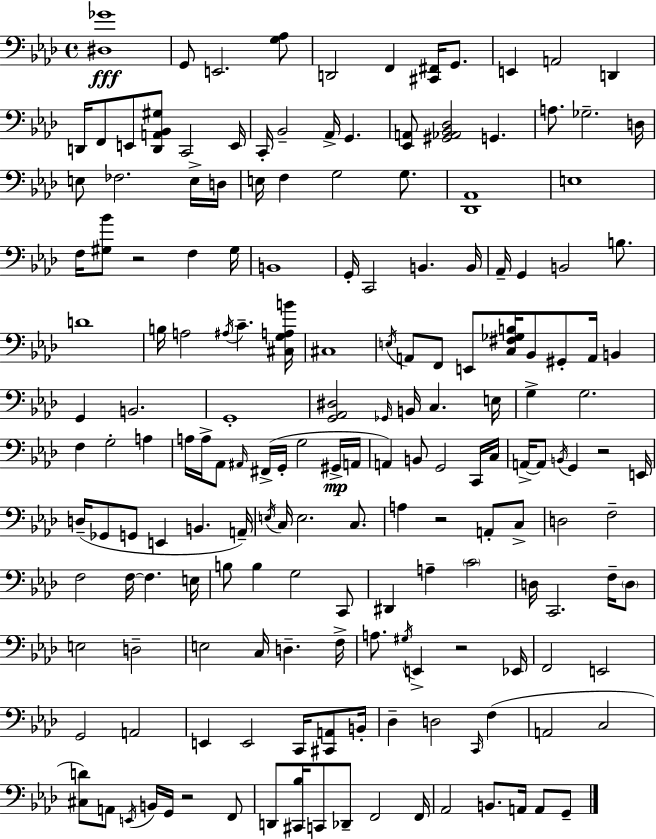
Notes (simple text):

[D#3,Gb4]/w G2/e E2/h. [G3,Ab3]/e D2/h F2/q [C#2,F#2]/s G2/e. E2/q A2/h D2/q D2/s F2/e E2/e [D2,A2,Bb2,G#3]/e C2/h E2/s C2/s Bb2/h Ab2/s G2/q. [Eb2,A2]/e [G#2,Ab2,Bb2,Db3]/h G2/q. A3/e. Gb3/h. D3/s E3/e Fb3/h. E3/s D3/s E3/s F3/q G3/h G3/e. [Db2,Ab2]/w E3/w F3/s [G#3,Bb4]/e R/h F3/q G#3/s B2/w G2/s C2/h B2/q. B2/s Ab2/s G2/q B2/h B3/e. D4/w B3/s A3/h {A#3/s} C4/q. [C#3,G3,A3,B4]/s C#3/w {E3/s} A2/e F2/e E2/e [C3,F#3,Gb3,B3]/s Bb2/e G#2/e A2/s B2/q G2/q B2/h. G2/w [G2,Ab2,D#3]/h {Gb2/s} B2/s C3/q. E3/s G3/q G3/h. F3/q G3/h A3/q A3/s A3/s Ab2/e {A#2/s} F#2/s G2/s G3/h G#2/s A2/s A2/q B2/e G2/h C2/s C3/s A2/s A2/e {B2/s} G2/q R/h E2/s D3/s Gb2/e G2/e E2/q B2/q. A2/s {E3/s} C3/s E3/h. C3/e. A3/q R/h A2/e C3/e D3/h F3/h F3/h F3/s F3/q. E3/s B3/e B3/q G3/h C2/e D#2/q A3/q C4/h D3/s C2/h. F3/s D3/e E3/h D3/h E3/h C3/s D3/q. F3/s A3/e. {G#3/s} E2/q R/h Eb2/s F2/h E2/h G2/h A2/h E2/q E2/h C2/s [C#2,A2]/e B2/s Db3/q D3/h {C2/s} F3/q A2/h C3/h [C#3,D4]/e A2/e {E2/s} B2/s G2/s R/h F2/e D2/e [C#2,Bb3]/s C2/e Db2/e F2/h F2/s Ab2/h B2/e. A2/s A2/e G2/e